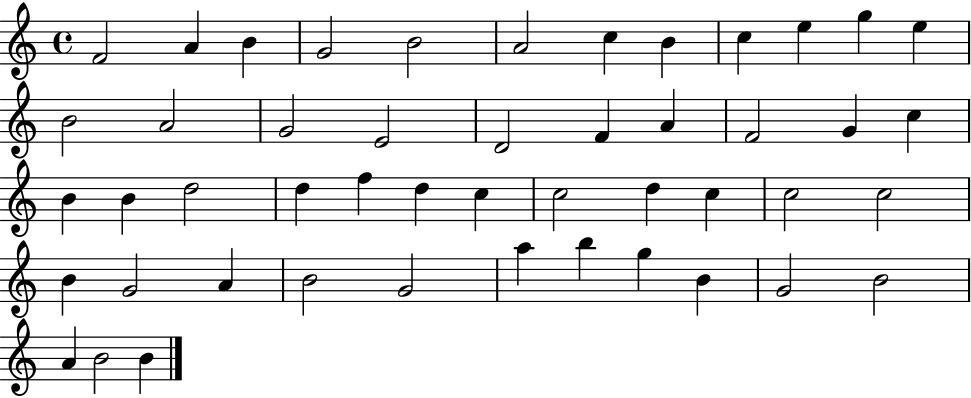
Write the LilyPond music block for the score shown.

{
  \clef treble
  \time 4/4
  \defaultTimeSignature
  \key c \major
  f'2 a'4 b'4 | g'2 b'2 | a'2 c''4 b'4 | c''4 e''4 g''4 e''4 | \break b'2 a'2 | g'2 e'2 | d'2 f'4 a'4 | f'2 g'4 c''4 | \break b'4 b'4 d''2 | d''4 f''4 d''4 c''4 | c''2 d''4 c''4 | c''2 c''2 | \break b'4 g'2 a'4 | b'2 g'2 | a''4 b''4 g''4 b'4 | g'2 b'2 | \break a'4 b'2 b'4 | \bar "|."
}